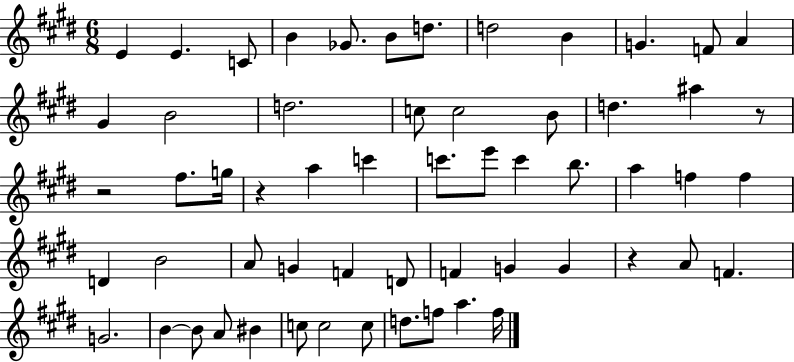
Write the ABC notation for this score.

X:1
T:
M:6/8
L:1/8
K:E
E2 E3 =C | B2 _G3/2 B =d3/2 | =d4 B2 | =G3 =F A2 |
G2 B4 | =d6 | =c =c4 B | =d3 ^a2 z |
z4 f3/2 =g/2 | z2 a2 =c'2 | =c'3/2 e' =c'2 b3/2 | a2 =f2 =f2 |
=D2 B4 | A =G2 =F2 =D | =F2 =G2 =G2 | z2 A =F3 |
=G6 | B2- B A ^B2 | =c =c4 =c | =d3/2 =f a3 =f/2 |]